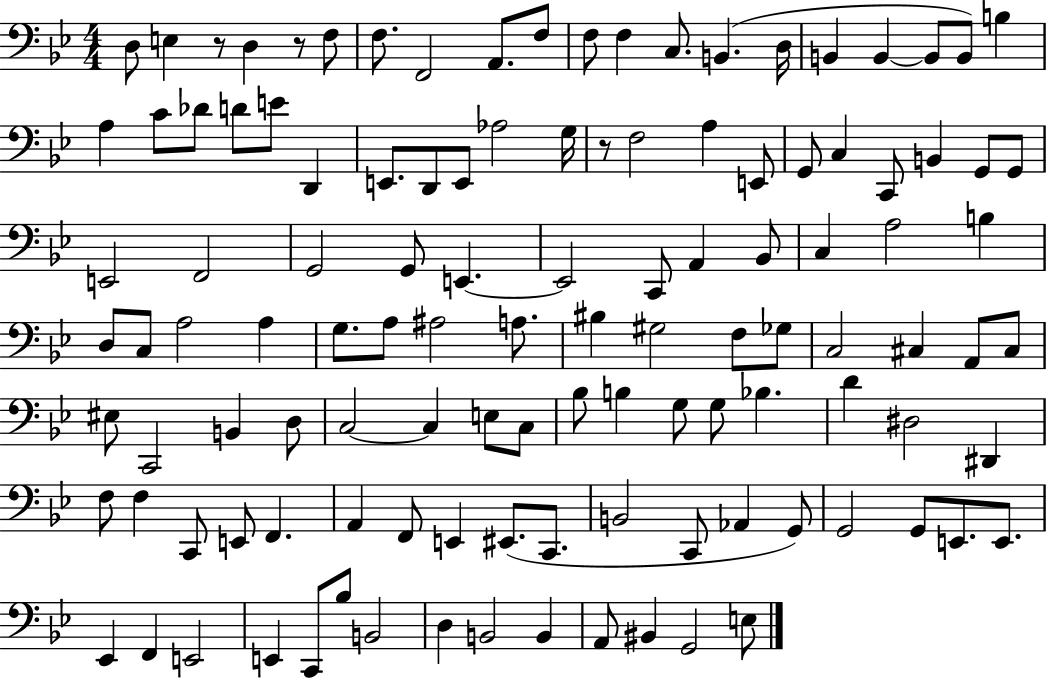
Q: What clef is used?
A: bass